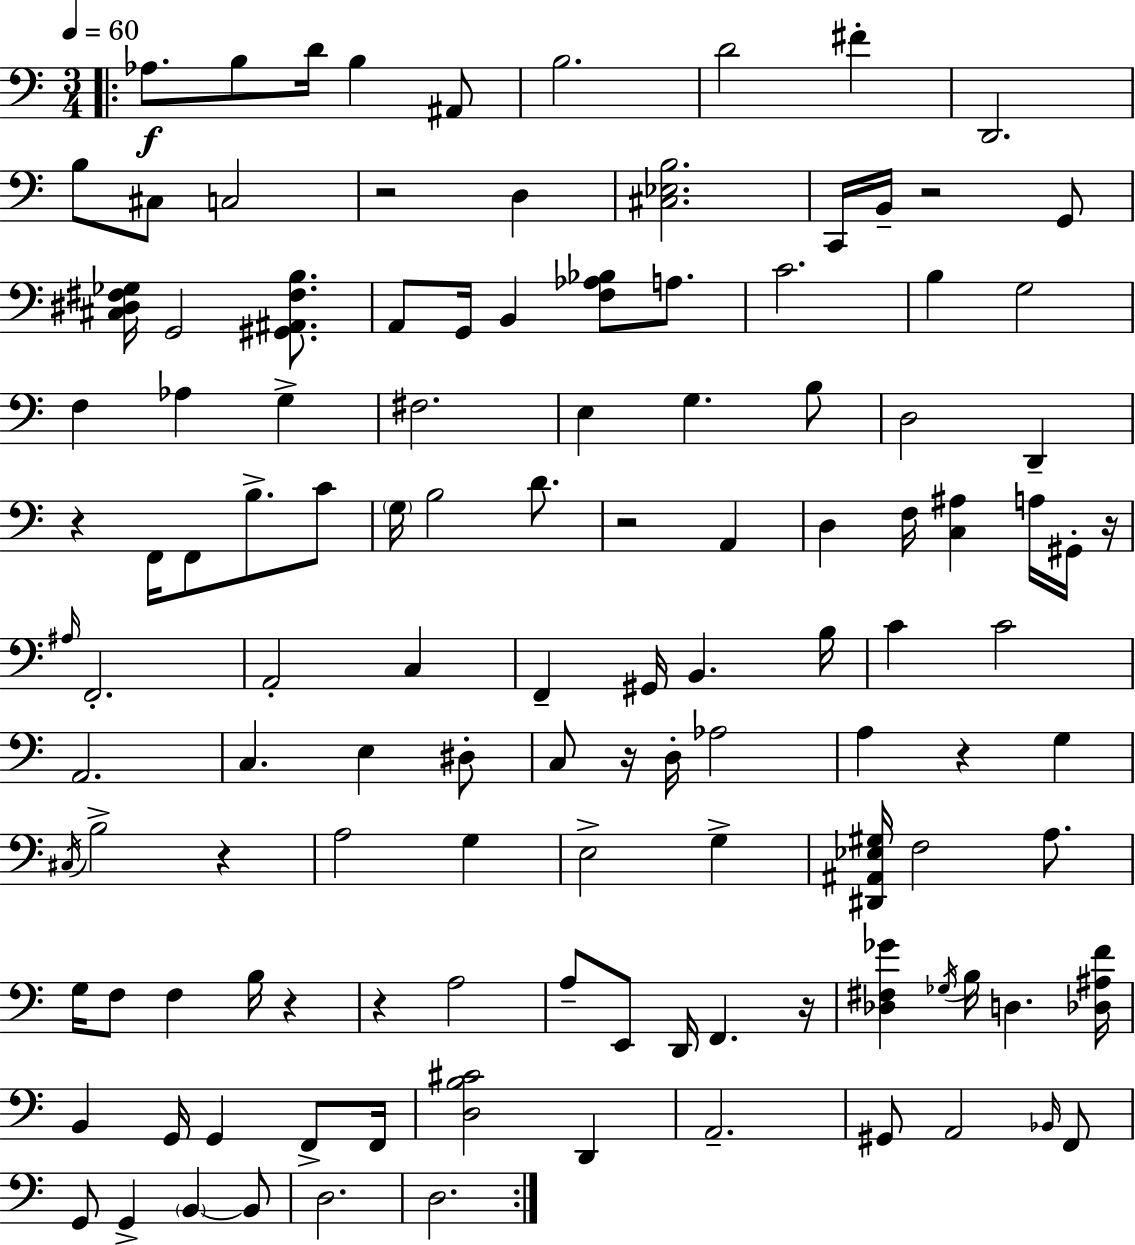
X:1
T:
M:3/4
L:1/8
Q:1/4=60
K:C clef=bass
|: !f!_A,3/2 B, D/2 B,2 ^A,, | B,6 | D4 .^F2 | D,,6 |
B, ^C, =C,4 | z4 D,2 | [^C,_E,B,]6 | C,,/2 !tenuto!B,,/2 z4 G,, |
[^C,^D,^F,_G,]/2 =G,,4 [^G,,^A,,^F,B,]3/2 | A,, G,,/2 B,,2 [F,_A,_B,] =A,3/2 | C6 | B,2 G,4 |
F,2 _A,2 !accent!G,2 | ^F,6 | E,2 G,3 B, | D,4 !tenuto!D,,2 |
z2 F,,/2 F,, !accent!B,3/2 C | G,/2 B,4 D3/2 | z4 A,,2 | D,2 F,/2 [C,^A,]2 =A,/2 .^G,,/2 z/2 |
{^A,/2} .F,,6 | .A,,4 C,2 | !tenuto!F,,2 ^G,,/2 B,,3 B,/2 | C2 C4 |
A,,6 | C,3 E,2 .^D, | C, z/2 .D,/2 _A,4 | A,2 z2 G,2 |
{/^C,/2} !accent!B,4 z2 | A,4 G,2 | !accent!E,4 !accent!G,2 | [^D,,^A,,_E,^G,]/2 F,4 =A,3/2 |
G,/2 F, F,2 B,/2 z2 | z2 A,4 | !tenuto!A, E,, D,,/2 F,,3 z/2 | [_D,^F,_G]2 {/_G,/2} B,/2 =D,3 [_D,^A,=F]/2 |
B,,2 G,,/2 G,,2 !accent!F,, F,,/2 | [D,B,^C]4 D,,2 | !tenuto!A,,6 | ^G,, A,,4 {_B,,/2} F,, |
G,, !accent!G,,2 B,,2- B,, | D,6 | D,6 :|